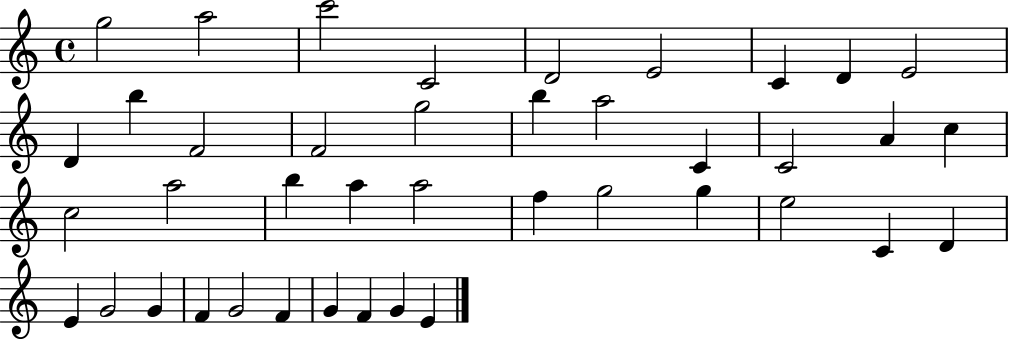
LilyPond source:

{
  \clef treble
  \time 4/4
  \defaultTimeSignature
  \key c \major
  g''2 a''2 | c'''2 c'2 | d'2 e'2 | c'4 d'4 e'2 | \break d'4 b''4 f'2 | f'2 g''2 | b''4 a''2 c'4 | c'2 a'4 c''4 | \break c''2 a''2 | b''4 a''4 a''2 | f''4 g''2 g''4 | e''2 c'4 d'4 | \break e'4 g'2 g'4 | f'4 g'2 f'4 | g'4 f'4 g'4 e'4 | \bar "|."
}